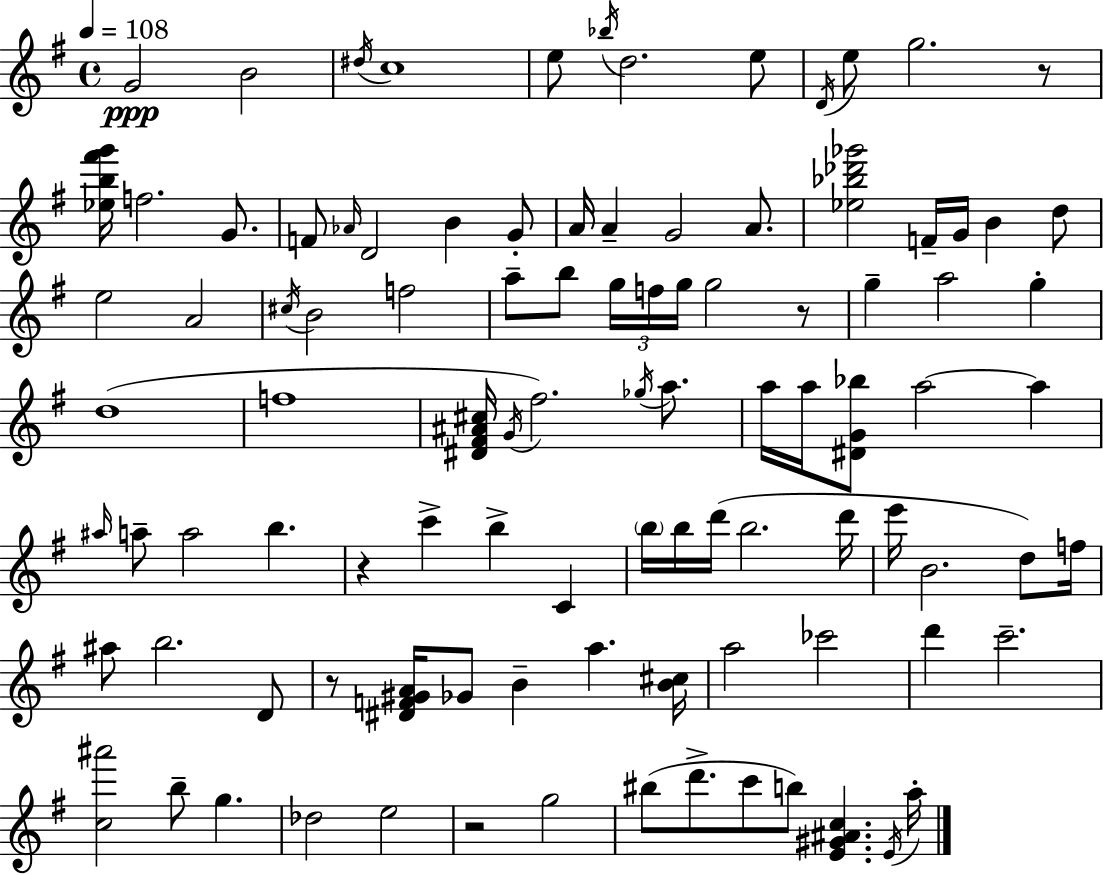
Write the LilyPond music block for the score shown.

{
  \clef treble
  \time 4/4
  \defaultTimeSignature
  \key e \minor
  \tempo 4 = 108
  g'2\ppp b'2 | \acciaccatura { dis''16 } c''1 | e''8 \acciaccatura { bes''16 } d''2. e''8 | \acciaccatura { d'16 } e''8 g''2. r8 | \break <ees'' b'' fis''' g'''>16 f''2. g'8. | f'8 \grace { aes'16 } d'2 b'4 g'8-. | a'16 a'4-- g'2 a'8. | <ees'' bes'' des''' ges'''>2 f'16-- g'16 b'4 d''8 | \break e''2 a'2 | \acciaccatura { cis''16 } b'2 f''2 | a''8-- b''8 \tuplet 3/2 { g''16 f''16 g''16 } g''2 r8 | g''4-- a''2 g''4-. | \break d''1( | f''1 | <dis' fis' ais' cis''>16 \acciaccatura { g'16 } fis''2.) \acciaccatura { ges''16 } a''8. | a''16 a''16 <dis' g' bes''>8 a''2~ a''4 | \break \grace { ais''16 } a''8-- a''2 b''4. | r4 c'''4-> b''4-> c'4 | \parenthesize b''16 b''16 d'''16( b''2. d'''16 | e'''16 b'2. d''8) f''16 | \break ais''8 b''2. d'8 | r8 <dis' f' gis' a'>16 ges'8 b'4-- a''4. <b' cis''>16 | a''2 ces'''2 | d'''4 c'''2.-- | \break <c'' ais'''>2 b''8-- g''4. | des''2 e''2 | r2 g''2 | bis''8( d'''8.-> c'''8 b''8) <e' gis' ais' c''>4. \acciaccatura { e'16 } a''16-. | \break \bar "|."
}